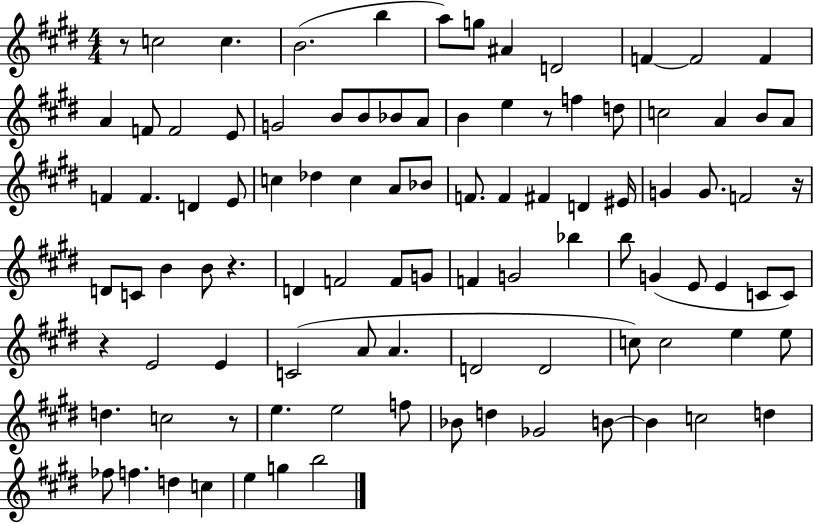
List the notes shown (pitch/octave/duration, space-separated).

R/e C5/h C5/q. B4/h. B5/q A5/e G5/e A#4/q D4/h F4/q F4/h F4/q A4/q F4/e F4/h E4/e G4/h B4/e B4/e Bb4/e A4/e B4/q E5/q R/e F5/q D5/e C5/h A4/q B4/e A4/e F4/q F4/q. D4/q E4/e C5/q Db5/q C5/q A4/e Bb4/e F4/e. F4/q F#4/q D4/q E#4/s G4/q G4/e. F4/h R/s D4/e C4/e B4/q B4/e R/q. D4/q F4/h F4/e G4/e F4/q G4/h Bb5/q B5/e G4/q E4/e E4/q C4/e C4/e R/q E4/h E4/q C4/h A4/e A4/q. D4/h D4/h C5/e C5/h E5/q E5/e D5/q. C5/h R/e E5/q. E5/h F5/e Bb4/e D5/q Gb4/h B4/e B4/q C5/h D5/q Fb5/e F5/q. D5/q C5/q E5/q G5/q B5/h